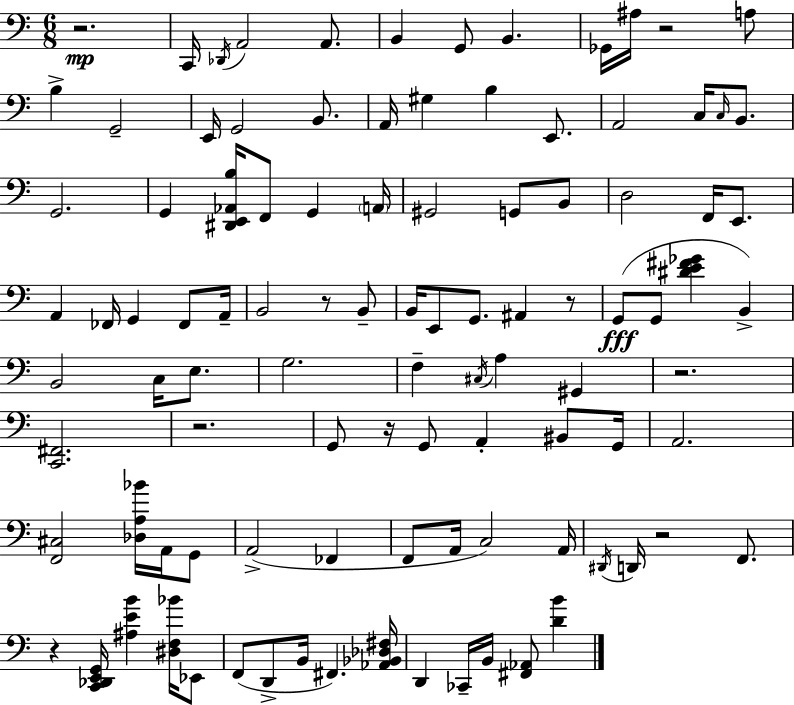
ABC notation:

X:1
T:
M:6/8
L:1/8
K:Am clef=bass
!mp!z6 | C,,/2 {/_D,,/2} A,,4 A,,3/2 | B,,2 G,, B,,3 | _G,,/2 ^A,/2 z4 =A, |
!accent!B,2 !tenuto!G,,4 | E,,/2 G,,4 B,,3/2 | A,,/2 ^G,2 B,2 E,,3/2 | A,,4 C,/2 {C,/2} B,,3/2 |
G,,6 | G,,2 [^D,,E,,_A,,B,]/2 F,, G,,2 =A,,/2 | ^G,,4 =G,, B,, | D,4 F,,/2 E,,3/2 |
A,,2 _F,,/2 G,,2 _F,, !tenuto!A,,/2 | B,,4 z !tenuto!B,, | B,,/2 E,, G,,3/2 ^A,,2 z | (!fff!G,, G,, [^DE^F_G]2 !accent!B,,2) |
B,,4 C,/2 E,3/2 | G,6 | !tenuto!F,2 {/^C,/2} A,2 ^G,,2 | z6 |
[C,,^F,,]6 | z6 | G,, z/2 G,, .A,,2 ^B,, G,,/2 | A,,6 |
[F,,^C,]4 [_D,A,_B]/2 A,,/2 G,, | (!accent!A,,4 _F,,2 | F,, A,,/2 C,4) A,,/2 | {/^D,,/2} =D,,/2 z4 F,,3/2 |
z2 [C,,_D,,E,,G,,]/2 [^A,EB]2 [^D,F,_B]/2 _E,, | (F,, !accent!D,, B,,/2 ^F,,3) [_A,,_B,,_D,^F,]/2 | D,,2 !tenuto!_C,,/2 B,,/2 [^F,,_A,,] [DB]2 |]